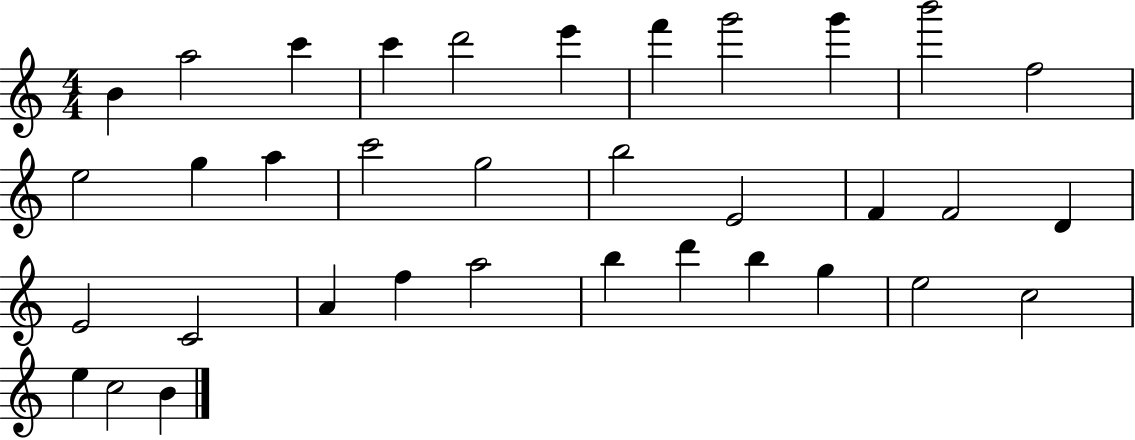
X:1
T:
M:4/4
L:1/8
K:C
B2 a4 c'2 | c'2 d'4 e'2 | f'2 g'4 g'2 | b'4 f4 |
e4 g2 a2 | c'4 g4 | b4 E4 | F2 F4 D2 |
E4 C4 | A2 f2 a4 | b2 d'2 b2 g2 | e4 c4 |
e2 c4 B2 |]